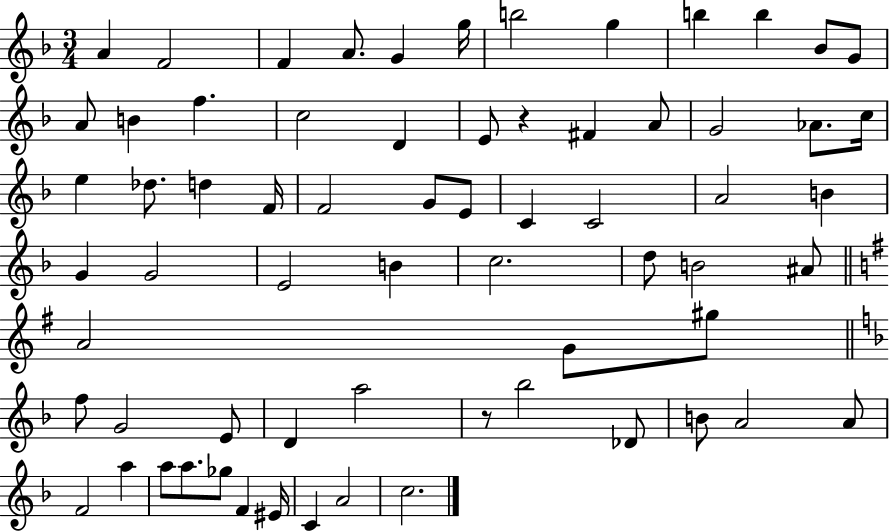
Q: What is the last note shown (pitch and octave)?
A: C5